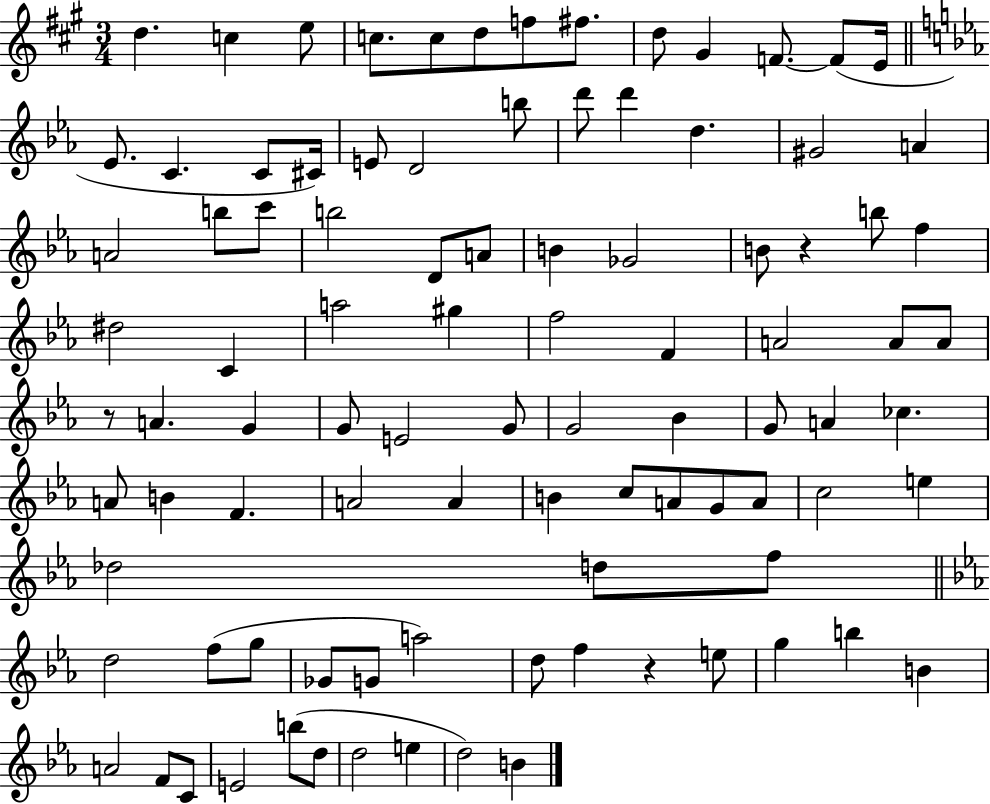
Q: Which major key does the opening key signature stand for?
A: A major